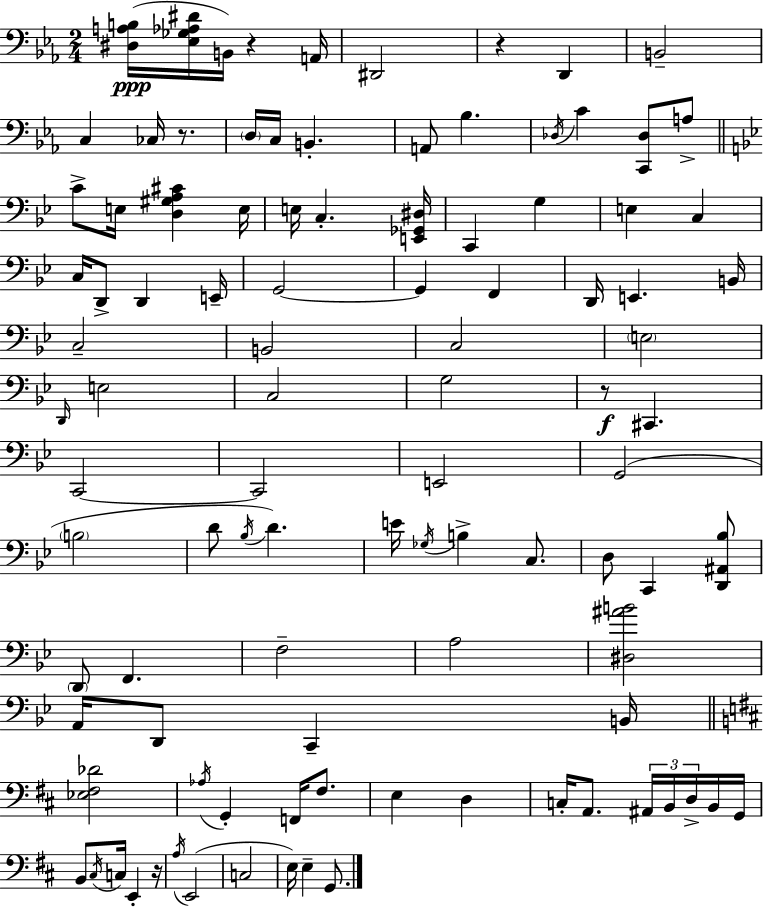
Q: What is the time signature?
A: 2/4